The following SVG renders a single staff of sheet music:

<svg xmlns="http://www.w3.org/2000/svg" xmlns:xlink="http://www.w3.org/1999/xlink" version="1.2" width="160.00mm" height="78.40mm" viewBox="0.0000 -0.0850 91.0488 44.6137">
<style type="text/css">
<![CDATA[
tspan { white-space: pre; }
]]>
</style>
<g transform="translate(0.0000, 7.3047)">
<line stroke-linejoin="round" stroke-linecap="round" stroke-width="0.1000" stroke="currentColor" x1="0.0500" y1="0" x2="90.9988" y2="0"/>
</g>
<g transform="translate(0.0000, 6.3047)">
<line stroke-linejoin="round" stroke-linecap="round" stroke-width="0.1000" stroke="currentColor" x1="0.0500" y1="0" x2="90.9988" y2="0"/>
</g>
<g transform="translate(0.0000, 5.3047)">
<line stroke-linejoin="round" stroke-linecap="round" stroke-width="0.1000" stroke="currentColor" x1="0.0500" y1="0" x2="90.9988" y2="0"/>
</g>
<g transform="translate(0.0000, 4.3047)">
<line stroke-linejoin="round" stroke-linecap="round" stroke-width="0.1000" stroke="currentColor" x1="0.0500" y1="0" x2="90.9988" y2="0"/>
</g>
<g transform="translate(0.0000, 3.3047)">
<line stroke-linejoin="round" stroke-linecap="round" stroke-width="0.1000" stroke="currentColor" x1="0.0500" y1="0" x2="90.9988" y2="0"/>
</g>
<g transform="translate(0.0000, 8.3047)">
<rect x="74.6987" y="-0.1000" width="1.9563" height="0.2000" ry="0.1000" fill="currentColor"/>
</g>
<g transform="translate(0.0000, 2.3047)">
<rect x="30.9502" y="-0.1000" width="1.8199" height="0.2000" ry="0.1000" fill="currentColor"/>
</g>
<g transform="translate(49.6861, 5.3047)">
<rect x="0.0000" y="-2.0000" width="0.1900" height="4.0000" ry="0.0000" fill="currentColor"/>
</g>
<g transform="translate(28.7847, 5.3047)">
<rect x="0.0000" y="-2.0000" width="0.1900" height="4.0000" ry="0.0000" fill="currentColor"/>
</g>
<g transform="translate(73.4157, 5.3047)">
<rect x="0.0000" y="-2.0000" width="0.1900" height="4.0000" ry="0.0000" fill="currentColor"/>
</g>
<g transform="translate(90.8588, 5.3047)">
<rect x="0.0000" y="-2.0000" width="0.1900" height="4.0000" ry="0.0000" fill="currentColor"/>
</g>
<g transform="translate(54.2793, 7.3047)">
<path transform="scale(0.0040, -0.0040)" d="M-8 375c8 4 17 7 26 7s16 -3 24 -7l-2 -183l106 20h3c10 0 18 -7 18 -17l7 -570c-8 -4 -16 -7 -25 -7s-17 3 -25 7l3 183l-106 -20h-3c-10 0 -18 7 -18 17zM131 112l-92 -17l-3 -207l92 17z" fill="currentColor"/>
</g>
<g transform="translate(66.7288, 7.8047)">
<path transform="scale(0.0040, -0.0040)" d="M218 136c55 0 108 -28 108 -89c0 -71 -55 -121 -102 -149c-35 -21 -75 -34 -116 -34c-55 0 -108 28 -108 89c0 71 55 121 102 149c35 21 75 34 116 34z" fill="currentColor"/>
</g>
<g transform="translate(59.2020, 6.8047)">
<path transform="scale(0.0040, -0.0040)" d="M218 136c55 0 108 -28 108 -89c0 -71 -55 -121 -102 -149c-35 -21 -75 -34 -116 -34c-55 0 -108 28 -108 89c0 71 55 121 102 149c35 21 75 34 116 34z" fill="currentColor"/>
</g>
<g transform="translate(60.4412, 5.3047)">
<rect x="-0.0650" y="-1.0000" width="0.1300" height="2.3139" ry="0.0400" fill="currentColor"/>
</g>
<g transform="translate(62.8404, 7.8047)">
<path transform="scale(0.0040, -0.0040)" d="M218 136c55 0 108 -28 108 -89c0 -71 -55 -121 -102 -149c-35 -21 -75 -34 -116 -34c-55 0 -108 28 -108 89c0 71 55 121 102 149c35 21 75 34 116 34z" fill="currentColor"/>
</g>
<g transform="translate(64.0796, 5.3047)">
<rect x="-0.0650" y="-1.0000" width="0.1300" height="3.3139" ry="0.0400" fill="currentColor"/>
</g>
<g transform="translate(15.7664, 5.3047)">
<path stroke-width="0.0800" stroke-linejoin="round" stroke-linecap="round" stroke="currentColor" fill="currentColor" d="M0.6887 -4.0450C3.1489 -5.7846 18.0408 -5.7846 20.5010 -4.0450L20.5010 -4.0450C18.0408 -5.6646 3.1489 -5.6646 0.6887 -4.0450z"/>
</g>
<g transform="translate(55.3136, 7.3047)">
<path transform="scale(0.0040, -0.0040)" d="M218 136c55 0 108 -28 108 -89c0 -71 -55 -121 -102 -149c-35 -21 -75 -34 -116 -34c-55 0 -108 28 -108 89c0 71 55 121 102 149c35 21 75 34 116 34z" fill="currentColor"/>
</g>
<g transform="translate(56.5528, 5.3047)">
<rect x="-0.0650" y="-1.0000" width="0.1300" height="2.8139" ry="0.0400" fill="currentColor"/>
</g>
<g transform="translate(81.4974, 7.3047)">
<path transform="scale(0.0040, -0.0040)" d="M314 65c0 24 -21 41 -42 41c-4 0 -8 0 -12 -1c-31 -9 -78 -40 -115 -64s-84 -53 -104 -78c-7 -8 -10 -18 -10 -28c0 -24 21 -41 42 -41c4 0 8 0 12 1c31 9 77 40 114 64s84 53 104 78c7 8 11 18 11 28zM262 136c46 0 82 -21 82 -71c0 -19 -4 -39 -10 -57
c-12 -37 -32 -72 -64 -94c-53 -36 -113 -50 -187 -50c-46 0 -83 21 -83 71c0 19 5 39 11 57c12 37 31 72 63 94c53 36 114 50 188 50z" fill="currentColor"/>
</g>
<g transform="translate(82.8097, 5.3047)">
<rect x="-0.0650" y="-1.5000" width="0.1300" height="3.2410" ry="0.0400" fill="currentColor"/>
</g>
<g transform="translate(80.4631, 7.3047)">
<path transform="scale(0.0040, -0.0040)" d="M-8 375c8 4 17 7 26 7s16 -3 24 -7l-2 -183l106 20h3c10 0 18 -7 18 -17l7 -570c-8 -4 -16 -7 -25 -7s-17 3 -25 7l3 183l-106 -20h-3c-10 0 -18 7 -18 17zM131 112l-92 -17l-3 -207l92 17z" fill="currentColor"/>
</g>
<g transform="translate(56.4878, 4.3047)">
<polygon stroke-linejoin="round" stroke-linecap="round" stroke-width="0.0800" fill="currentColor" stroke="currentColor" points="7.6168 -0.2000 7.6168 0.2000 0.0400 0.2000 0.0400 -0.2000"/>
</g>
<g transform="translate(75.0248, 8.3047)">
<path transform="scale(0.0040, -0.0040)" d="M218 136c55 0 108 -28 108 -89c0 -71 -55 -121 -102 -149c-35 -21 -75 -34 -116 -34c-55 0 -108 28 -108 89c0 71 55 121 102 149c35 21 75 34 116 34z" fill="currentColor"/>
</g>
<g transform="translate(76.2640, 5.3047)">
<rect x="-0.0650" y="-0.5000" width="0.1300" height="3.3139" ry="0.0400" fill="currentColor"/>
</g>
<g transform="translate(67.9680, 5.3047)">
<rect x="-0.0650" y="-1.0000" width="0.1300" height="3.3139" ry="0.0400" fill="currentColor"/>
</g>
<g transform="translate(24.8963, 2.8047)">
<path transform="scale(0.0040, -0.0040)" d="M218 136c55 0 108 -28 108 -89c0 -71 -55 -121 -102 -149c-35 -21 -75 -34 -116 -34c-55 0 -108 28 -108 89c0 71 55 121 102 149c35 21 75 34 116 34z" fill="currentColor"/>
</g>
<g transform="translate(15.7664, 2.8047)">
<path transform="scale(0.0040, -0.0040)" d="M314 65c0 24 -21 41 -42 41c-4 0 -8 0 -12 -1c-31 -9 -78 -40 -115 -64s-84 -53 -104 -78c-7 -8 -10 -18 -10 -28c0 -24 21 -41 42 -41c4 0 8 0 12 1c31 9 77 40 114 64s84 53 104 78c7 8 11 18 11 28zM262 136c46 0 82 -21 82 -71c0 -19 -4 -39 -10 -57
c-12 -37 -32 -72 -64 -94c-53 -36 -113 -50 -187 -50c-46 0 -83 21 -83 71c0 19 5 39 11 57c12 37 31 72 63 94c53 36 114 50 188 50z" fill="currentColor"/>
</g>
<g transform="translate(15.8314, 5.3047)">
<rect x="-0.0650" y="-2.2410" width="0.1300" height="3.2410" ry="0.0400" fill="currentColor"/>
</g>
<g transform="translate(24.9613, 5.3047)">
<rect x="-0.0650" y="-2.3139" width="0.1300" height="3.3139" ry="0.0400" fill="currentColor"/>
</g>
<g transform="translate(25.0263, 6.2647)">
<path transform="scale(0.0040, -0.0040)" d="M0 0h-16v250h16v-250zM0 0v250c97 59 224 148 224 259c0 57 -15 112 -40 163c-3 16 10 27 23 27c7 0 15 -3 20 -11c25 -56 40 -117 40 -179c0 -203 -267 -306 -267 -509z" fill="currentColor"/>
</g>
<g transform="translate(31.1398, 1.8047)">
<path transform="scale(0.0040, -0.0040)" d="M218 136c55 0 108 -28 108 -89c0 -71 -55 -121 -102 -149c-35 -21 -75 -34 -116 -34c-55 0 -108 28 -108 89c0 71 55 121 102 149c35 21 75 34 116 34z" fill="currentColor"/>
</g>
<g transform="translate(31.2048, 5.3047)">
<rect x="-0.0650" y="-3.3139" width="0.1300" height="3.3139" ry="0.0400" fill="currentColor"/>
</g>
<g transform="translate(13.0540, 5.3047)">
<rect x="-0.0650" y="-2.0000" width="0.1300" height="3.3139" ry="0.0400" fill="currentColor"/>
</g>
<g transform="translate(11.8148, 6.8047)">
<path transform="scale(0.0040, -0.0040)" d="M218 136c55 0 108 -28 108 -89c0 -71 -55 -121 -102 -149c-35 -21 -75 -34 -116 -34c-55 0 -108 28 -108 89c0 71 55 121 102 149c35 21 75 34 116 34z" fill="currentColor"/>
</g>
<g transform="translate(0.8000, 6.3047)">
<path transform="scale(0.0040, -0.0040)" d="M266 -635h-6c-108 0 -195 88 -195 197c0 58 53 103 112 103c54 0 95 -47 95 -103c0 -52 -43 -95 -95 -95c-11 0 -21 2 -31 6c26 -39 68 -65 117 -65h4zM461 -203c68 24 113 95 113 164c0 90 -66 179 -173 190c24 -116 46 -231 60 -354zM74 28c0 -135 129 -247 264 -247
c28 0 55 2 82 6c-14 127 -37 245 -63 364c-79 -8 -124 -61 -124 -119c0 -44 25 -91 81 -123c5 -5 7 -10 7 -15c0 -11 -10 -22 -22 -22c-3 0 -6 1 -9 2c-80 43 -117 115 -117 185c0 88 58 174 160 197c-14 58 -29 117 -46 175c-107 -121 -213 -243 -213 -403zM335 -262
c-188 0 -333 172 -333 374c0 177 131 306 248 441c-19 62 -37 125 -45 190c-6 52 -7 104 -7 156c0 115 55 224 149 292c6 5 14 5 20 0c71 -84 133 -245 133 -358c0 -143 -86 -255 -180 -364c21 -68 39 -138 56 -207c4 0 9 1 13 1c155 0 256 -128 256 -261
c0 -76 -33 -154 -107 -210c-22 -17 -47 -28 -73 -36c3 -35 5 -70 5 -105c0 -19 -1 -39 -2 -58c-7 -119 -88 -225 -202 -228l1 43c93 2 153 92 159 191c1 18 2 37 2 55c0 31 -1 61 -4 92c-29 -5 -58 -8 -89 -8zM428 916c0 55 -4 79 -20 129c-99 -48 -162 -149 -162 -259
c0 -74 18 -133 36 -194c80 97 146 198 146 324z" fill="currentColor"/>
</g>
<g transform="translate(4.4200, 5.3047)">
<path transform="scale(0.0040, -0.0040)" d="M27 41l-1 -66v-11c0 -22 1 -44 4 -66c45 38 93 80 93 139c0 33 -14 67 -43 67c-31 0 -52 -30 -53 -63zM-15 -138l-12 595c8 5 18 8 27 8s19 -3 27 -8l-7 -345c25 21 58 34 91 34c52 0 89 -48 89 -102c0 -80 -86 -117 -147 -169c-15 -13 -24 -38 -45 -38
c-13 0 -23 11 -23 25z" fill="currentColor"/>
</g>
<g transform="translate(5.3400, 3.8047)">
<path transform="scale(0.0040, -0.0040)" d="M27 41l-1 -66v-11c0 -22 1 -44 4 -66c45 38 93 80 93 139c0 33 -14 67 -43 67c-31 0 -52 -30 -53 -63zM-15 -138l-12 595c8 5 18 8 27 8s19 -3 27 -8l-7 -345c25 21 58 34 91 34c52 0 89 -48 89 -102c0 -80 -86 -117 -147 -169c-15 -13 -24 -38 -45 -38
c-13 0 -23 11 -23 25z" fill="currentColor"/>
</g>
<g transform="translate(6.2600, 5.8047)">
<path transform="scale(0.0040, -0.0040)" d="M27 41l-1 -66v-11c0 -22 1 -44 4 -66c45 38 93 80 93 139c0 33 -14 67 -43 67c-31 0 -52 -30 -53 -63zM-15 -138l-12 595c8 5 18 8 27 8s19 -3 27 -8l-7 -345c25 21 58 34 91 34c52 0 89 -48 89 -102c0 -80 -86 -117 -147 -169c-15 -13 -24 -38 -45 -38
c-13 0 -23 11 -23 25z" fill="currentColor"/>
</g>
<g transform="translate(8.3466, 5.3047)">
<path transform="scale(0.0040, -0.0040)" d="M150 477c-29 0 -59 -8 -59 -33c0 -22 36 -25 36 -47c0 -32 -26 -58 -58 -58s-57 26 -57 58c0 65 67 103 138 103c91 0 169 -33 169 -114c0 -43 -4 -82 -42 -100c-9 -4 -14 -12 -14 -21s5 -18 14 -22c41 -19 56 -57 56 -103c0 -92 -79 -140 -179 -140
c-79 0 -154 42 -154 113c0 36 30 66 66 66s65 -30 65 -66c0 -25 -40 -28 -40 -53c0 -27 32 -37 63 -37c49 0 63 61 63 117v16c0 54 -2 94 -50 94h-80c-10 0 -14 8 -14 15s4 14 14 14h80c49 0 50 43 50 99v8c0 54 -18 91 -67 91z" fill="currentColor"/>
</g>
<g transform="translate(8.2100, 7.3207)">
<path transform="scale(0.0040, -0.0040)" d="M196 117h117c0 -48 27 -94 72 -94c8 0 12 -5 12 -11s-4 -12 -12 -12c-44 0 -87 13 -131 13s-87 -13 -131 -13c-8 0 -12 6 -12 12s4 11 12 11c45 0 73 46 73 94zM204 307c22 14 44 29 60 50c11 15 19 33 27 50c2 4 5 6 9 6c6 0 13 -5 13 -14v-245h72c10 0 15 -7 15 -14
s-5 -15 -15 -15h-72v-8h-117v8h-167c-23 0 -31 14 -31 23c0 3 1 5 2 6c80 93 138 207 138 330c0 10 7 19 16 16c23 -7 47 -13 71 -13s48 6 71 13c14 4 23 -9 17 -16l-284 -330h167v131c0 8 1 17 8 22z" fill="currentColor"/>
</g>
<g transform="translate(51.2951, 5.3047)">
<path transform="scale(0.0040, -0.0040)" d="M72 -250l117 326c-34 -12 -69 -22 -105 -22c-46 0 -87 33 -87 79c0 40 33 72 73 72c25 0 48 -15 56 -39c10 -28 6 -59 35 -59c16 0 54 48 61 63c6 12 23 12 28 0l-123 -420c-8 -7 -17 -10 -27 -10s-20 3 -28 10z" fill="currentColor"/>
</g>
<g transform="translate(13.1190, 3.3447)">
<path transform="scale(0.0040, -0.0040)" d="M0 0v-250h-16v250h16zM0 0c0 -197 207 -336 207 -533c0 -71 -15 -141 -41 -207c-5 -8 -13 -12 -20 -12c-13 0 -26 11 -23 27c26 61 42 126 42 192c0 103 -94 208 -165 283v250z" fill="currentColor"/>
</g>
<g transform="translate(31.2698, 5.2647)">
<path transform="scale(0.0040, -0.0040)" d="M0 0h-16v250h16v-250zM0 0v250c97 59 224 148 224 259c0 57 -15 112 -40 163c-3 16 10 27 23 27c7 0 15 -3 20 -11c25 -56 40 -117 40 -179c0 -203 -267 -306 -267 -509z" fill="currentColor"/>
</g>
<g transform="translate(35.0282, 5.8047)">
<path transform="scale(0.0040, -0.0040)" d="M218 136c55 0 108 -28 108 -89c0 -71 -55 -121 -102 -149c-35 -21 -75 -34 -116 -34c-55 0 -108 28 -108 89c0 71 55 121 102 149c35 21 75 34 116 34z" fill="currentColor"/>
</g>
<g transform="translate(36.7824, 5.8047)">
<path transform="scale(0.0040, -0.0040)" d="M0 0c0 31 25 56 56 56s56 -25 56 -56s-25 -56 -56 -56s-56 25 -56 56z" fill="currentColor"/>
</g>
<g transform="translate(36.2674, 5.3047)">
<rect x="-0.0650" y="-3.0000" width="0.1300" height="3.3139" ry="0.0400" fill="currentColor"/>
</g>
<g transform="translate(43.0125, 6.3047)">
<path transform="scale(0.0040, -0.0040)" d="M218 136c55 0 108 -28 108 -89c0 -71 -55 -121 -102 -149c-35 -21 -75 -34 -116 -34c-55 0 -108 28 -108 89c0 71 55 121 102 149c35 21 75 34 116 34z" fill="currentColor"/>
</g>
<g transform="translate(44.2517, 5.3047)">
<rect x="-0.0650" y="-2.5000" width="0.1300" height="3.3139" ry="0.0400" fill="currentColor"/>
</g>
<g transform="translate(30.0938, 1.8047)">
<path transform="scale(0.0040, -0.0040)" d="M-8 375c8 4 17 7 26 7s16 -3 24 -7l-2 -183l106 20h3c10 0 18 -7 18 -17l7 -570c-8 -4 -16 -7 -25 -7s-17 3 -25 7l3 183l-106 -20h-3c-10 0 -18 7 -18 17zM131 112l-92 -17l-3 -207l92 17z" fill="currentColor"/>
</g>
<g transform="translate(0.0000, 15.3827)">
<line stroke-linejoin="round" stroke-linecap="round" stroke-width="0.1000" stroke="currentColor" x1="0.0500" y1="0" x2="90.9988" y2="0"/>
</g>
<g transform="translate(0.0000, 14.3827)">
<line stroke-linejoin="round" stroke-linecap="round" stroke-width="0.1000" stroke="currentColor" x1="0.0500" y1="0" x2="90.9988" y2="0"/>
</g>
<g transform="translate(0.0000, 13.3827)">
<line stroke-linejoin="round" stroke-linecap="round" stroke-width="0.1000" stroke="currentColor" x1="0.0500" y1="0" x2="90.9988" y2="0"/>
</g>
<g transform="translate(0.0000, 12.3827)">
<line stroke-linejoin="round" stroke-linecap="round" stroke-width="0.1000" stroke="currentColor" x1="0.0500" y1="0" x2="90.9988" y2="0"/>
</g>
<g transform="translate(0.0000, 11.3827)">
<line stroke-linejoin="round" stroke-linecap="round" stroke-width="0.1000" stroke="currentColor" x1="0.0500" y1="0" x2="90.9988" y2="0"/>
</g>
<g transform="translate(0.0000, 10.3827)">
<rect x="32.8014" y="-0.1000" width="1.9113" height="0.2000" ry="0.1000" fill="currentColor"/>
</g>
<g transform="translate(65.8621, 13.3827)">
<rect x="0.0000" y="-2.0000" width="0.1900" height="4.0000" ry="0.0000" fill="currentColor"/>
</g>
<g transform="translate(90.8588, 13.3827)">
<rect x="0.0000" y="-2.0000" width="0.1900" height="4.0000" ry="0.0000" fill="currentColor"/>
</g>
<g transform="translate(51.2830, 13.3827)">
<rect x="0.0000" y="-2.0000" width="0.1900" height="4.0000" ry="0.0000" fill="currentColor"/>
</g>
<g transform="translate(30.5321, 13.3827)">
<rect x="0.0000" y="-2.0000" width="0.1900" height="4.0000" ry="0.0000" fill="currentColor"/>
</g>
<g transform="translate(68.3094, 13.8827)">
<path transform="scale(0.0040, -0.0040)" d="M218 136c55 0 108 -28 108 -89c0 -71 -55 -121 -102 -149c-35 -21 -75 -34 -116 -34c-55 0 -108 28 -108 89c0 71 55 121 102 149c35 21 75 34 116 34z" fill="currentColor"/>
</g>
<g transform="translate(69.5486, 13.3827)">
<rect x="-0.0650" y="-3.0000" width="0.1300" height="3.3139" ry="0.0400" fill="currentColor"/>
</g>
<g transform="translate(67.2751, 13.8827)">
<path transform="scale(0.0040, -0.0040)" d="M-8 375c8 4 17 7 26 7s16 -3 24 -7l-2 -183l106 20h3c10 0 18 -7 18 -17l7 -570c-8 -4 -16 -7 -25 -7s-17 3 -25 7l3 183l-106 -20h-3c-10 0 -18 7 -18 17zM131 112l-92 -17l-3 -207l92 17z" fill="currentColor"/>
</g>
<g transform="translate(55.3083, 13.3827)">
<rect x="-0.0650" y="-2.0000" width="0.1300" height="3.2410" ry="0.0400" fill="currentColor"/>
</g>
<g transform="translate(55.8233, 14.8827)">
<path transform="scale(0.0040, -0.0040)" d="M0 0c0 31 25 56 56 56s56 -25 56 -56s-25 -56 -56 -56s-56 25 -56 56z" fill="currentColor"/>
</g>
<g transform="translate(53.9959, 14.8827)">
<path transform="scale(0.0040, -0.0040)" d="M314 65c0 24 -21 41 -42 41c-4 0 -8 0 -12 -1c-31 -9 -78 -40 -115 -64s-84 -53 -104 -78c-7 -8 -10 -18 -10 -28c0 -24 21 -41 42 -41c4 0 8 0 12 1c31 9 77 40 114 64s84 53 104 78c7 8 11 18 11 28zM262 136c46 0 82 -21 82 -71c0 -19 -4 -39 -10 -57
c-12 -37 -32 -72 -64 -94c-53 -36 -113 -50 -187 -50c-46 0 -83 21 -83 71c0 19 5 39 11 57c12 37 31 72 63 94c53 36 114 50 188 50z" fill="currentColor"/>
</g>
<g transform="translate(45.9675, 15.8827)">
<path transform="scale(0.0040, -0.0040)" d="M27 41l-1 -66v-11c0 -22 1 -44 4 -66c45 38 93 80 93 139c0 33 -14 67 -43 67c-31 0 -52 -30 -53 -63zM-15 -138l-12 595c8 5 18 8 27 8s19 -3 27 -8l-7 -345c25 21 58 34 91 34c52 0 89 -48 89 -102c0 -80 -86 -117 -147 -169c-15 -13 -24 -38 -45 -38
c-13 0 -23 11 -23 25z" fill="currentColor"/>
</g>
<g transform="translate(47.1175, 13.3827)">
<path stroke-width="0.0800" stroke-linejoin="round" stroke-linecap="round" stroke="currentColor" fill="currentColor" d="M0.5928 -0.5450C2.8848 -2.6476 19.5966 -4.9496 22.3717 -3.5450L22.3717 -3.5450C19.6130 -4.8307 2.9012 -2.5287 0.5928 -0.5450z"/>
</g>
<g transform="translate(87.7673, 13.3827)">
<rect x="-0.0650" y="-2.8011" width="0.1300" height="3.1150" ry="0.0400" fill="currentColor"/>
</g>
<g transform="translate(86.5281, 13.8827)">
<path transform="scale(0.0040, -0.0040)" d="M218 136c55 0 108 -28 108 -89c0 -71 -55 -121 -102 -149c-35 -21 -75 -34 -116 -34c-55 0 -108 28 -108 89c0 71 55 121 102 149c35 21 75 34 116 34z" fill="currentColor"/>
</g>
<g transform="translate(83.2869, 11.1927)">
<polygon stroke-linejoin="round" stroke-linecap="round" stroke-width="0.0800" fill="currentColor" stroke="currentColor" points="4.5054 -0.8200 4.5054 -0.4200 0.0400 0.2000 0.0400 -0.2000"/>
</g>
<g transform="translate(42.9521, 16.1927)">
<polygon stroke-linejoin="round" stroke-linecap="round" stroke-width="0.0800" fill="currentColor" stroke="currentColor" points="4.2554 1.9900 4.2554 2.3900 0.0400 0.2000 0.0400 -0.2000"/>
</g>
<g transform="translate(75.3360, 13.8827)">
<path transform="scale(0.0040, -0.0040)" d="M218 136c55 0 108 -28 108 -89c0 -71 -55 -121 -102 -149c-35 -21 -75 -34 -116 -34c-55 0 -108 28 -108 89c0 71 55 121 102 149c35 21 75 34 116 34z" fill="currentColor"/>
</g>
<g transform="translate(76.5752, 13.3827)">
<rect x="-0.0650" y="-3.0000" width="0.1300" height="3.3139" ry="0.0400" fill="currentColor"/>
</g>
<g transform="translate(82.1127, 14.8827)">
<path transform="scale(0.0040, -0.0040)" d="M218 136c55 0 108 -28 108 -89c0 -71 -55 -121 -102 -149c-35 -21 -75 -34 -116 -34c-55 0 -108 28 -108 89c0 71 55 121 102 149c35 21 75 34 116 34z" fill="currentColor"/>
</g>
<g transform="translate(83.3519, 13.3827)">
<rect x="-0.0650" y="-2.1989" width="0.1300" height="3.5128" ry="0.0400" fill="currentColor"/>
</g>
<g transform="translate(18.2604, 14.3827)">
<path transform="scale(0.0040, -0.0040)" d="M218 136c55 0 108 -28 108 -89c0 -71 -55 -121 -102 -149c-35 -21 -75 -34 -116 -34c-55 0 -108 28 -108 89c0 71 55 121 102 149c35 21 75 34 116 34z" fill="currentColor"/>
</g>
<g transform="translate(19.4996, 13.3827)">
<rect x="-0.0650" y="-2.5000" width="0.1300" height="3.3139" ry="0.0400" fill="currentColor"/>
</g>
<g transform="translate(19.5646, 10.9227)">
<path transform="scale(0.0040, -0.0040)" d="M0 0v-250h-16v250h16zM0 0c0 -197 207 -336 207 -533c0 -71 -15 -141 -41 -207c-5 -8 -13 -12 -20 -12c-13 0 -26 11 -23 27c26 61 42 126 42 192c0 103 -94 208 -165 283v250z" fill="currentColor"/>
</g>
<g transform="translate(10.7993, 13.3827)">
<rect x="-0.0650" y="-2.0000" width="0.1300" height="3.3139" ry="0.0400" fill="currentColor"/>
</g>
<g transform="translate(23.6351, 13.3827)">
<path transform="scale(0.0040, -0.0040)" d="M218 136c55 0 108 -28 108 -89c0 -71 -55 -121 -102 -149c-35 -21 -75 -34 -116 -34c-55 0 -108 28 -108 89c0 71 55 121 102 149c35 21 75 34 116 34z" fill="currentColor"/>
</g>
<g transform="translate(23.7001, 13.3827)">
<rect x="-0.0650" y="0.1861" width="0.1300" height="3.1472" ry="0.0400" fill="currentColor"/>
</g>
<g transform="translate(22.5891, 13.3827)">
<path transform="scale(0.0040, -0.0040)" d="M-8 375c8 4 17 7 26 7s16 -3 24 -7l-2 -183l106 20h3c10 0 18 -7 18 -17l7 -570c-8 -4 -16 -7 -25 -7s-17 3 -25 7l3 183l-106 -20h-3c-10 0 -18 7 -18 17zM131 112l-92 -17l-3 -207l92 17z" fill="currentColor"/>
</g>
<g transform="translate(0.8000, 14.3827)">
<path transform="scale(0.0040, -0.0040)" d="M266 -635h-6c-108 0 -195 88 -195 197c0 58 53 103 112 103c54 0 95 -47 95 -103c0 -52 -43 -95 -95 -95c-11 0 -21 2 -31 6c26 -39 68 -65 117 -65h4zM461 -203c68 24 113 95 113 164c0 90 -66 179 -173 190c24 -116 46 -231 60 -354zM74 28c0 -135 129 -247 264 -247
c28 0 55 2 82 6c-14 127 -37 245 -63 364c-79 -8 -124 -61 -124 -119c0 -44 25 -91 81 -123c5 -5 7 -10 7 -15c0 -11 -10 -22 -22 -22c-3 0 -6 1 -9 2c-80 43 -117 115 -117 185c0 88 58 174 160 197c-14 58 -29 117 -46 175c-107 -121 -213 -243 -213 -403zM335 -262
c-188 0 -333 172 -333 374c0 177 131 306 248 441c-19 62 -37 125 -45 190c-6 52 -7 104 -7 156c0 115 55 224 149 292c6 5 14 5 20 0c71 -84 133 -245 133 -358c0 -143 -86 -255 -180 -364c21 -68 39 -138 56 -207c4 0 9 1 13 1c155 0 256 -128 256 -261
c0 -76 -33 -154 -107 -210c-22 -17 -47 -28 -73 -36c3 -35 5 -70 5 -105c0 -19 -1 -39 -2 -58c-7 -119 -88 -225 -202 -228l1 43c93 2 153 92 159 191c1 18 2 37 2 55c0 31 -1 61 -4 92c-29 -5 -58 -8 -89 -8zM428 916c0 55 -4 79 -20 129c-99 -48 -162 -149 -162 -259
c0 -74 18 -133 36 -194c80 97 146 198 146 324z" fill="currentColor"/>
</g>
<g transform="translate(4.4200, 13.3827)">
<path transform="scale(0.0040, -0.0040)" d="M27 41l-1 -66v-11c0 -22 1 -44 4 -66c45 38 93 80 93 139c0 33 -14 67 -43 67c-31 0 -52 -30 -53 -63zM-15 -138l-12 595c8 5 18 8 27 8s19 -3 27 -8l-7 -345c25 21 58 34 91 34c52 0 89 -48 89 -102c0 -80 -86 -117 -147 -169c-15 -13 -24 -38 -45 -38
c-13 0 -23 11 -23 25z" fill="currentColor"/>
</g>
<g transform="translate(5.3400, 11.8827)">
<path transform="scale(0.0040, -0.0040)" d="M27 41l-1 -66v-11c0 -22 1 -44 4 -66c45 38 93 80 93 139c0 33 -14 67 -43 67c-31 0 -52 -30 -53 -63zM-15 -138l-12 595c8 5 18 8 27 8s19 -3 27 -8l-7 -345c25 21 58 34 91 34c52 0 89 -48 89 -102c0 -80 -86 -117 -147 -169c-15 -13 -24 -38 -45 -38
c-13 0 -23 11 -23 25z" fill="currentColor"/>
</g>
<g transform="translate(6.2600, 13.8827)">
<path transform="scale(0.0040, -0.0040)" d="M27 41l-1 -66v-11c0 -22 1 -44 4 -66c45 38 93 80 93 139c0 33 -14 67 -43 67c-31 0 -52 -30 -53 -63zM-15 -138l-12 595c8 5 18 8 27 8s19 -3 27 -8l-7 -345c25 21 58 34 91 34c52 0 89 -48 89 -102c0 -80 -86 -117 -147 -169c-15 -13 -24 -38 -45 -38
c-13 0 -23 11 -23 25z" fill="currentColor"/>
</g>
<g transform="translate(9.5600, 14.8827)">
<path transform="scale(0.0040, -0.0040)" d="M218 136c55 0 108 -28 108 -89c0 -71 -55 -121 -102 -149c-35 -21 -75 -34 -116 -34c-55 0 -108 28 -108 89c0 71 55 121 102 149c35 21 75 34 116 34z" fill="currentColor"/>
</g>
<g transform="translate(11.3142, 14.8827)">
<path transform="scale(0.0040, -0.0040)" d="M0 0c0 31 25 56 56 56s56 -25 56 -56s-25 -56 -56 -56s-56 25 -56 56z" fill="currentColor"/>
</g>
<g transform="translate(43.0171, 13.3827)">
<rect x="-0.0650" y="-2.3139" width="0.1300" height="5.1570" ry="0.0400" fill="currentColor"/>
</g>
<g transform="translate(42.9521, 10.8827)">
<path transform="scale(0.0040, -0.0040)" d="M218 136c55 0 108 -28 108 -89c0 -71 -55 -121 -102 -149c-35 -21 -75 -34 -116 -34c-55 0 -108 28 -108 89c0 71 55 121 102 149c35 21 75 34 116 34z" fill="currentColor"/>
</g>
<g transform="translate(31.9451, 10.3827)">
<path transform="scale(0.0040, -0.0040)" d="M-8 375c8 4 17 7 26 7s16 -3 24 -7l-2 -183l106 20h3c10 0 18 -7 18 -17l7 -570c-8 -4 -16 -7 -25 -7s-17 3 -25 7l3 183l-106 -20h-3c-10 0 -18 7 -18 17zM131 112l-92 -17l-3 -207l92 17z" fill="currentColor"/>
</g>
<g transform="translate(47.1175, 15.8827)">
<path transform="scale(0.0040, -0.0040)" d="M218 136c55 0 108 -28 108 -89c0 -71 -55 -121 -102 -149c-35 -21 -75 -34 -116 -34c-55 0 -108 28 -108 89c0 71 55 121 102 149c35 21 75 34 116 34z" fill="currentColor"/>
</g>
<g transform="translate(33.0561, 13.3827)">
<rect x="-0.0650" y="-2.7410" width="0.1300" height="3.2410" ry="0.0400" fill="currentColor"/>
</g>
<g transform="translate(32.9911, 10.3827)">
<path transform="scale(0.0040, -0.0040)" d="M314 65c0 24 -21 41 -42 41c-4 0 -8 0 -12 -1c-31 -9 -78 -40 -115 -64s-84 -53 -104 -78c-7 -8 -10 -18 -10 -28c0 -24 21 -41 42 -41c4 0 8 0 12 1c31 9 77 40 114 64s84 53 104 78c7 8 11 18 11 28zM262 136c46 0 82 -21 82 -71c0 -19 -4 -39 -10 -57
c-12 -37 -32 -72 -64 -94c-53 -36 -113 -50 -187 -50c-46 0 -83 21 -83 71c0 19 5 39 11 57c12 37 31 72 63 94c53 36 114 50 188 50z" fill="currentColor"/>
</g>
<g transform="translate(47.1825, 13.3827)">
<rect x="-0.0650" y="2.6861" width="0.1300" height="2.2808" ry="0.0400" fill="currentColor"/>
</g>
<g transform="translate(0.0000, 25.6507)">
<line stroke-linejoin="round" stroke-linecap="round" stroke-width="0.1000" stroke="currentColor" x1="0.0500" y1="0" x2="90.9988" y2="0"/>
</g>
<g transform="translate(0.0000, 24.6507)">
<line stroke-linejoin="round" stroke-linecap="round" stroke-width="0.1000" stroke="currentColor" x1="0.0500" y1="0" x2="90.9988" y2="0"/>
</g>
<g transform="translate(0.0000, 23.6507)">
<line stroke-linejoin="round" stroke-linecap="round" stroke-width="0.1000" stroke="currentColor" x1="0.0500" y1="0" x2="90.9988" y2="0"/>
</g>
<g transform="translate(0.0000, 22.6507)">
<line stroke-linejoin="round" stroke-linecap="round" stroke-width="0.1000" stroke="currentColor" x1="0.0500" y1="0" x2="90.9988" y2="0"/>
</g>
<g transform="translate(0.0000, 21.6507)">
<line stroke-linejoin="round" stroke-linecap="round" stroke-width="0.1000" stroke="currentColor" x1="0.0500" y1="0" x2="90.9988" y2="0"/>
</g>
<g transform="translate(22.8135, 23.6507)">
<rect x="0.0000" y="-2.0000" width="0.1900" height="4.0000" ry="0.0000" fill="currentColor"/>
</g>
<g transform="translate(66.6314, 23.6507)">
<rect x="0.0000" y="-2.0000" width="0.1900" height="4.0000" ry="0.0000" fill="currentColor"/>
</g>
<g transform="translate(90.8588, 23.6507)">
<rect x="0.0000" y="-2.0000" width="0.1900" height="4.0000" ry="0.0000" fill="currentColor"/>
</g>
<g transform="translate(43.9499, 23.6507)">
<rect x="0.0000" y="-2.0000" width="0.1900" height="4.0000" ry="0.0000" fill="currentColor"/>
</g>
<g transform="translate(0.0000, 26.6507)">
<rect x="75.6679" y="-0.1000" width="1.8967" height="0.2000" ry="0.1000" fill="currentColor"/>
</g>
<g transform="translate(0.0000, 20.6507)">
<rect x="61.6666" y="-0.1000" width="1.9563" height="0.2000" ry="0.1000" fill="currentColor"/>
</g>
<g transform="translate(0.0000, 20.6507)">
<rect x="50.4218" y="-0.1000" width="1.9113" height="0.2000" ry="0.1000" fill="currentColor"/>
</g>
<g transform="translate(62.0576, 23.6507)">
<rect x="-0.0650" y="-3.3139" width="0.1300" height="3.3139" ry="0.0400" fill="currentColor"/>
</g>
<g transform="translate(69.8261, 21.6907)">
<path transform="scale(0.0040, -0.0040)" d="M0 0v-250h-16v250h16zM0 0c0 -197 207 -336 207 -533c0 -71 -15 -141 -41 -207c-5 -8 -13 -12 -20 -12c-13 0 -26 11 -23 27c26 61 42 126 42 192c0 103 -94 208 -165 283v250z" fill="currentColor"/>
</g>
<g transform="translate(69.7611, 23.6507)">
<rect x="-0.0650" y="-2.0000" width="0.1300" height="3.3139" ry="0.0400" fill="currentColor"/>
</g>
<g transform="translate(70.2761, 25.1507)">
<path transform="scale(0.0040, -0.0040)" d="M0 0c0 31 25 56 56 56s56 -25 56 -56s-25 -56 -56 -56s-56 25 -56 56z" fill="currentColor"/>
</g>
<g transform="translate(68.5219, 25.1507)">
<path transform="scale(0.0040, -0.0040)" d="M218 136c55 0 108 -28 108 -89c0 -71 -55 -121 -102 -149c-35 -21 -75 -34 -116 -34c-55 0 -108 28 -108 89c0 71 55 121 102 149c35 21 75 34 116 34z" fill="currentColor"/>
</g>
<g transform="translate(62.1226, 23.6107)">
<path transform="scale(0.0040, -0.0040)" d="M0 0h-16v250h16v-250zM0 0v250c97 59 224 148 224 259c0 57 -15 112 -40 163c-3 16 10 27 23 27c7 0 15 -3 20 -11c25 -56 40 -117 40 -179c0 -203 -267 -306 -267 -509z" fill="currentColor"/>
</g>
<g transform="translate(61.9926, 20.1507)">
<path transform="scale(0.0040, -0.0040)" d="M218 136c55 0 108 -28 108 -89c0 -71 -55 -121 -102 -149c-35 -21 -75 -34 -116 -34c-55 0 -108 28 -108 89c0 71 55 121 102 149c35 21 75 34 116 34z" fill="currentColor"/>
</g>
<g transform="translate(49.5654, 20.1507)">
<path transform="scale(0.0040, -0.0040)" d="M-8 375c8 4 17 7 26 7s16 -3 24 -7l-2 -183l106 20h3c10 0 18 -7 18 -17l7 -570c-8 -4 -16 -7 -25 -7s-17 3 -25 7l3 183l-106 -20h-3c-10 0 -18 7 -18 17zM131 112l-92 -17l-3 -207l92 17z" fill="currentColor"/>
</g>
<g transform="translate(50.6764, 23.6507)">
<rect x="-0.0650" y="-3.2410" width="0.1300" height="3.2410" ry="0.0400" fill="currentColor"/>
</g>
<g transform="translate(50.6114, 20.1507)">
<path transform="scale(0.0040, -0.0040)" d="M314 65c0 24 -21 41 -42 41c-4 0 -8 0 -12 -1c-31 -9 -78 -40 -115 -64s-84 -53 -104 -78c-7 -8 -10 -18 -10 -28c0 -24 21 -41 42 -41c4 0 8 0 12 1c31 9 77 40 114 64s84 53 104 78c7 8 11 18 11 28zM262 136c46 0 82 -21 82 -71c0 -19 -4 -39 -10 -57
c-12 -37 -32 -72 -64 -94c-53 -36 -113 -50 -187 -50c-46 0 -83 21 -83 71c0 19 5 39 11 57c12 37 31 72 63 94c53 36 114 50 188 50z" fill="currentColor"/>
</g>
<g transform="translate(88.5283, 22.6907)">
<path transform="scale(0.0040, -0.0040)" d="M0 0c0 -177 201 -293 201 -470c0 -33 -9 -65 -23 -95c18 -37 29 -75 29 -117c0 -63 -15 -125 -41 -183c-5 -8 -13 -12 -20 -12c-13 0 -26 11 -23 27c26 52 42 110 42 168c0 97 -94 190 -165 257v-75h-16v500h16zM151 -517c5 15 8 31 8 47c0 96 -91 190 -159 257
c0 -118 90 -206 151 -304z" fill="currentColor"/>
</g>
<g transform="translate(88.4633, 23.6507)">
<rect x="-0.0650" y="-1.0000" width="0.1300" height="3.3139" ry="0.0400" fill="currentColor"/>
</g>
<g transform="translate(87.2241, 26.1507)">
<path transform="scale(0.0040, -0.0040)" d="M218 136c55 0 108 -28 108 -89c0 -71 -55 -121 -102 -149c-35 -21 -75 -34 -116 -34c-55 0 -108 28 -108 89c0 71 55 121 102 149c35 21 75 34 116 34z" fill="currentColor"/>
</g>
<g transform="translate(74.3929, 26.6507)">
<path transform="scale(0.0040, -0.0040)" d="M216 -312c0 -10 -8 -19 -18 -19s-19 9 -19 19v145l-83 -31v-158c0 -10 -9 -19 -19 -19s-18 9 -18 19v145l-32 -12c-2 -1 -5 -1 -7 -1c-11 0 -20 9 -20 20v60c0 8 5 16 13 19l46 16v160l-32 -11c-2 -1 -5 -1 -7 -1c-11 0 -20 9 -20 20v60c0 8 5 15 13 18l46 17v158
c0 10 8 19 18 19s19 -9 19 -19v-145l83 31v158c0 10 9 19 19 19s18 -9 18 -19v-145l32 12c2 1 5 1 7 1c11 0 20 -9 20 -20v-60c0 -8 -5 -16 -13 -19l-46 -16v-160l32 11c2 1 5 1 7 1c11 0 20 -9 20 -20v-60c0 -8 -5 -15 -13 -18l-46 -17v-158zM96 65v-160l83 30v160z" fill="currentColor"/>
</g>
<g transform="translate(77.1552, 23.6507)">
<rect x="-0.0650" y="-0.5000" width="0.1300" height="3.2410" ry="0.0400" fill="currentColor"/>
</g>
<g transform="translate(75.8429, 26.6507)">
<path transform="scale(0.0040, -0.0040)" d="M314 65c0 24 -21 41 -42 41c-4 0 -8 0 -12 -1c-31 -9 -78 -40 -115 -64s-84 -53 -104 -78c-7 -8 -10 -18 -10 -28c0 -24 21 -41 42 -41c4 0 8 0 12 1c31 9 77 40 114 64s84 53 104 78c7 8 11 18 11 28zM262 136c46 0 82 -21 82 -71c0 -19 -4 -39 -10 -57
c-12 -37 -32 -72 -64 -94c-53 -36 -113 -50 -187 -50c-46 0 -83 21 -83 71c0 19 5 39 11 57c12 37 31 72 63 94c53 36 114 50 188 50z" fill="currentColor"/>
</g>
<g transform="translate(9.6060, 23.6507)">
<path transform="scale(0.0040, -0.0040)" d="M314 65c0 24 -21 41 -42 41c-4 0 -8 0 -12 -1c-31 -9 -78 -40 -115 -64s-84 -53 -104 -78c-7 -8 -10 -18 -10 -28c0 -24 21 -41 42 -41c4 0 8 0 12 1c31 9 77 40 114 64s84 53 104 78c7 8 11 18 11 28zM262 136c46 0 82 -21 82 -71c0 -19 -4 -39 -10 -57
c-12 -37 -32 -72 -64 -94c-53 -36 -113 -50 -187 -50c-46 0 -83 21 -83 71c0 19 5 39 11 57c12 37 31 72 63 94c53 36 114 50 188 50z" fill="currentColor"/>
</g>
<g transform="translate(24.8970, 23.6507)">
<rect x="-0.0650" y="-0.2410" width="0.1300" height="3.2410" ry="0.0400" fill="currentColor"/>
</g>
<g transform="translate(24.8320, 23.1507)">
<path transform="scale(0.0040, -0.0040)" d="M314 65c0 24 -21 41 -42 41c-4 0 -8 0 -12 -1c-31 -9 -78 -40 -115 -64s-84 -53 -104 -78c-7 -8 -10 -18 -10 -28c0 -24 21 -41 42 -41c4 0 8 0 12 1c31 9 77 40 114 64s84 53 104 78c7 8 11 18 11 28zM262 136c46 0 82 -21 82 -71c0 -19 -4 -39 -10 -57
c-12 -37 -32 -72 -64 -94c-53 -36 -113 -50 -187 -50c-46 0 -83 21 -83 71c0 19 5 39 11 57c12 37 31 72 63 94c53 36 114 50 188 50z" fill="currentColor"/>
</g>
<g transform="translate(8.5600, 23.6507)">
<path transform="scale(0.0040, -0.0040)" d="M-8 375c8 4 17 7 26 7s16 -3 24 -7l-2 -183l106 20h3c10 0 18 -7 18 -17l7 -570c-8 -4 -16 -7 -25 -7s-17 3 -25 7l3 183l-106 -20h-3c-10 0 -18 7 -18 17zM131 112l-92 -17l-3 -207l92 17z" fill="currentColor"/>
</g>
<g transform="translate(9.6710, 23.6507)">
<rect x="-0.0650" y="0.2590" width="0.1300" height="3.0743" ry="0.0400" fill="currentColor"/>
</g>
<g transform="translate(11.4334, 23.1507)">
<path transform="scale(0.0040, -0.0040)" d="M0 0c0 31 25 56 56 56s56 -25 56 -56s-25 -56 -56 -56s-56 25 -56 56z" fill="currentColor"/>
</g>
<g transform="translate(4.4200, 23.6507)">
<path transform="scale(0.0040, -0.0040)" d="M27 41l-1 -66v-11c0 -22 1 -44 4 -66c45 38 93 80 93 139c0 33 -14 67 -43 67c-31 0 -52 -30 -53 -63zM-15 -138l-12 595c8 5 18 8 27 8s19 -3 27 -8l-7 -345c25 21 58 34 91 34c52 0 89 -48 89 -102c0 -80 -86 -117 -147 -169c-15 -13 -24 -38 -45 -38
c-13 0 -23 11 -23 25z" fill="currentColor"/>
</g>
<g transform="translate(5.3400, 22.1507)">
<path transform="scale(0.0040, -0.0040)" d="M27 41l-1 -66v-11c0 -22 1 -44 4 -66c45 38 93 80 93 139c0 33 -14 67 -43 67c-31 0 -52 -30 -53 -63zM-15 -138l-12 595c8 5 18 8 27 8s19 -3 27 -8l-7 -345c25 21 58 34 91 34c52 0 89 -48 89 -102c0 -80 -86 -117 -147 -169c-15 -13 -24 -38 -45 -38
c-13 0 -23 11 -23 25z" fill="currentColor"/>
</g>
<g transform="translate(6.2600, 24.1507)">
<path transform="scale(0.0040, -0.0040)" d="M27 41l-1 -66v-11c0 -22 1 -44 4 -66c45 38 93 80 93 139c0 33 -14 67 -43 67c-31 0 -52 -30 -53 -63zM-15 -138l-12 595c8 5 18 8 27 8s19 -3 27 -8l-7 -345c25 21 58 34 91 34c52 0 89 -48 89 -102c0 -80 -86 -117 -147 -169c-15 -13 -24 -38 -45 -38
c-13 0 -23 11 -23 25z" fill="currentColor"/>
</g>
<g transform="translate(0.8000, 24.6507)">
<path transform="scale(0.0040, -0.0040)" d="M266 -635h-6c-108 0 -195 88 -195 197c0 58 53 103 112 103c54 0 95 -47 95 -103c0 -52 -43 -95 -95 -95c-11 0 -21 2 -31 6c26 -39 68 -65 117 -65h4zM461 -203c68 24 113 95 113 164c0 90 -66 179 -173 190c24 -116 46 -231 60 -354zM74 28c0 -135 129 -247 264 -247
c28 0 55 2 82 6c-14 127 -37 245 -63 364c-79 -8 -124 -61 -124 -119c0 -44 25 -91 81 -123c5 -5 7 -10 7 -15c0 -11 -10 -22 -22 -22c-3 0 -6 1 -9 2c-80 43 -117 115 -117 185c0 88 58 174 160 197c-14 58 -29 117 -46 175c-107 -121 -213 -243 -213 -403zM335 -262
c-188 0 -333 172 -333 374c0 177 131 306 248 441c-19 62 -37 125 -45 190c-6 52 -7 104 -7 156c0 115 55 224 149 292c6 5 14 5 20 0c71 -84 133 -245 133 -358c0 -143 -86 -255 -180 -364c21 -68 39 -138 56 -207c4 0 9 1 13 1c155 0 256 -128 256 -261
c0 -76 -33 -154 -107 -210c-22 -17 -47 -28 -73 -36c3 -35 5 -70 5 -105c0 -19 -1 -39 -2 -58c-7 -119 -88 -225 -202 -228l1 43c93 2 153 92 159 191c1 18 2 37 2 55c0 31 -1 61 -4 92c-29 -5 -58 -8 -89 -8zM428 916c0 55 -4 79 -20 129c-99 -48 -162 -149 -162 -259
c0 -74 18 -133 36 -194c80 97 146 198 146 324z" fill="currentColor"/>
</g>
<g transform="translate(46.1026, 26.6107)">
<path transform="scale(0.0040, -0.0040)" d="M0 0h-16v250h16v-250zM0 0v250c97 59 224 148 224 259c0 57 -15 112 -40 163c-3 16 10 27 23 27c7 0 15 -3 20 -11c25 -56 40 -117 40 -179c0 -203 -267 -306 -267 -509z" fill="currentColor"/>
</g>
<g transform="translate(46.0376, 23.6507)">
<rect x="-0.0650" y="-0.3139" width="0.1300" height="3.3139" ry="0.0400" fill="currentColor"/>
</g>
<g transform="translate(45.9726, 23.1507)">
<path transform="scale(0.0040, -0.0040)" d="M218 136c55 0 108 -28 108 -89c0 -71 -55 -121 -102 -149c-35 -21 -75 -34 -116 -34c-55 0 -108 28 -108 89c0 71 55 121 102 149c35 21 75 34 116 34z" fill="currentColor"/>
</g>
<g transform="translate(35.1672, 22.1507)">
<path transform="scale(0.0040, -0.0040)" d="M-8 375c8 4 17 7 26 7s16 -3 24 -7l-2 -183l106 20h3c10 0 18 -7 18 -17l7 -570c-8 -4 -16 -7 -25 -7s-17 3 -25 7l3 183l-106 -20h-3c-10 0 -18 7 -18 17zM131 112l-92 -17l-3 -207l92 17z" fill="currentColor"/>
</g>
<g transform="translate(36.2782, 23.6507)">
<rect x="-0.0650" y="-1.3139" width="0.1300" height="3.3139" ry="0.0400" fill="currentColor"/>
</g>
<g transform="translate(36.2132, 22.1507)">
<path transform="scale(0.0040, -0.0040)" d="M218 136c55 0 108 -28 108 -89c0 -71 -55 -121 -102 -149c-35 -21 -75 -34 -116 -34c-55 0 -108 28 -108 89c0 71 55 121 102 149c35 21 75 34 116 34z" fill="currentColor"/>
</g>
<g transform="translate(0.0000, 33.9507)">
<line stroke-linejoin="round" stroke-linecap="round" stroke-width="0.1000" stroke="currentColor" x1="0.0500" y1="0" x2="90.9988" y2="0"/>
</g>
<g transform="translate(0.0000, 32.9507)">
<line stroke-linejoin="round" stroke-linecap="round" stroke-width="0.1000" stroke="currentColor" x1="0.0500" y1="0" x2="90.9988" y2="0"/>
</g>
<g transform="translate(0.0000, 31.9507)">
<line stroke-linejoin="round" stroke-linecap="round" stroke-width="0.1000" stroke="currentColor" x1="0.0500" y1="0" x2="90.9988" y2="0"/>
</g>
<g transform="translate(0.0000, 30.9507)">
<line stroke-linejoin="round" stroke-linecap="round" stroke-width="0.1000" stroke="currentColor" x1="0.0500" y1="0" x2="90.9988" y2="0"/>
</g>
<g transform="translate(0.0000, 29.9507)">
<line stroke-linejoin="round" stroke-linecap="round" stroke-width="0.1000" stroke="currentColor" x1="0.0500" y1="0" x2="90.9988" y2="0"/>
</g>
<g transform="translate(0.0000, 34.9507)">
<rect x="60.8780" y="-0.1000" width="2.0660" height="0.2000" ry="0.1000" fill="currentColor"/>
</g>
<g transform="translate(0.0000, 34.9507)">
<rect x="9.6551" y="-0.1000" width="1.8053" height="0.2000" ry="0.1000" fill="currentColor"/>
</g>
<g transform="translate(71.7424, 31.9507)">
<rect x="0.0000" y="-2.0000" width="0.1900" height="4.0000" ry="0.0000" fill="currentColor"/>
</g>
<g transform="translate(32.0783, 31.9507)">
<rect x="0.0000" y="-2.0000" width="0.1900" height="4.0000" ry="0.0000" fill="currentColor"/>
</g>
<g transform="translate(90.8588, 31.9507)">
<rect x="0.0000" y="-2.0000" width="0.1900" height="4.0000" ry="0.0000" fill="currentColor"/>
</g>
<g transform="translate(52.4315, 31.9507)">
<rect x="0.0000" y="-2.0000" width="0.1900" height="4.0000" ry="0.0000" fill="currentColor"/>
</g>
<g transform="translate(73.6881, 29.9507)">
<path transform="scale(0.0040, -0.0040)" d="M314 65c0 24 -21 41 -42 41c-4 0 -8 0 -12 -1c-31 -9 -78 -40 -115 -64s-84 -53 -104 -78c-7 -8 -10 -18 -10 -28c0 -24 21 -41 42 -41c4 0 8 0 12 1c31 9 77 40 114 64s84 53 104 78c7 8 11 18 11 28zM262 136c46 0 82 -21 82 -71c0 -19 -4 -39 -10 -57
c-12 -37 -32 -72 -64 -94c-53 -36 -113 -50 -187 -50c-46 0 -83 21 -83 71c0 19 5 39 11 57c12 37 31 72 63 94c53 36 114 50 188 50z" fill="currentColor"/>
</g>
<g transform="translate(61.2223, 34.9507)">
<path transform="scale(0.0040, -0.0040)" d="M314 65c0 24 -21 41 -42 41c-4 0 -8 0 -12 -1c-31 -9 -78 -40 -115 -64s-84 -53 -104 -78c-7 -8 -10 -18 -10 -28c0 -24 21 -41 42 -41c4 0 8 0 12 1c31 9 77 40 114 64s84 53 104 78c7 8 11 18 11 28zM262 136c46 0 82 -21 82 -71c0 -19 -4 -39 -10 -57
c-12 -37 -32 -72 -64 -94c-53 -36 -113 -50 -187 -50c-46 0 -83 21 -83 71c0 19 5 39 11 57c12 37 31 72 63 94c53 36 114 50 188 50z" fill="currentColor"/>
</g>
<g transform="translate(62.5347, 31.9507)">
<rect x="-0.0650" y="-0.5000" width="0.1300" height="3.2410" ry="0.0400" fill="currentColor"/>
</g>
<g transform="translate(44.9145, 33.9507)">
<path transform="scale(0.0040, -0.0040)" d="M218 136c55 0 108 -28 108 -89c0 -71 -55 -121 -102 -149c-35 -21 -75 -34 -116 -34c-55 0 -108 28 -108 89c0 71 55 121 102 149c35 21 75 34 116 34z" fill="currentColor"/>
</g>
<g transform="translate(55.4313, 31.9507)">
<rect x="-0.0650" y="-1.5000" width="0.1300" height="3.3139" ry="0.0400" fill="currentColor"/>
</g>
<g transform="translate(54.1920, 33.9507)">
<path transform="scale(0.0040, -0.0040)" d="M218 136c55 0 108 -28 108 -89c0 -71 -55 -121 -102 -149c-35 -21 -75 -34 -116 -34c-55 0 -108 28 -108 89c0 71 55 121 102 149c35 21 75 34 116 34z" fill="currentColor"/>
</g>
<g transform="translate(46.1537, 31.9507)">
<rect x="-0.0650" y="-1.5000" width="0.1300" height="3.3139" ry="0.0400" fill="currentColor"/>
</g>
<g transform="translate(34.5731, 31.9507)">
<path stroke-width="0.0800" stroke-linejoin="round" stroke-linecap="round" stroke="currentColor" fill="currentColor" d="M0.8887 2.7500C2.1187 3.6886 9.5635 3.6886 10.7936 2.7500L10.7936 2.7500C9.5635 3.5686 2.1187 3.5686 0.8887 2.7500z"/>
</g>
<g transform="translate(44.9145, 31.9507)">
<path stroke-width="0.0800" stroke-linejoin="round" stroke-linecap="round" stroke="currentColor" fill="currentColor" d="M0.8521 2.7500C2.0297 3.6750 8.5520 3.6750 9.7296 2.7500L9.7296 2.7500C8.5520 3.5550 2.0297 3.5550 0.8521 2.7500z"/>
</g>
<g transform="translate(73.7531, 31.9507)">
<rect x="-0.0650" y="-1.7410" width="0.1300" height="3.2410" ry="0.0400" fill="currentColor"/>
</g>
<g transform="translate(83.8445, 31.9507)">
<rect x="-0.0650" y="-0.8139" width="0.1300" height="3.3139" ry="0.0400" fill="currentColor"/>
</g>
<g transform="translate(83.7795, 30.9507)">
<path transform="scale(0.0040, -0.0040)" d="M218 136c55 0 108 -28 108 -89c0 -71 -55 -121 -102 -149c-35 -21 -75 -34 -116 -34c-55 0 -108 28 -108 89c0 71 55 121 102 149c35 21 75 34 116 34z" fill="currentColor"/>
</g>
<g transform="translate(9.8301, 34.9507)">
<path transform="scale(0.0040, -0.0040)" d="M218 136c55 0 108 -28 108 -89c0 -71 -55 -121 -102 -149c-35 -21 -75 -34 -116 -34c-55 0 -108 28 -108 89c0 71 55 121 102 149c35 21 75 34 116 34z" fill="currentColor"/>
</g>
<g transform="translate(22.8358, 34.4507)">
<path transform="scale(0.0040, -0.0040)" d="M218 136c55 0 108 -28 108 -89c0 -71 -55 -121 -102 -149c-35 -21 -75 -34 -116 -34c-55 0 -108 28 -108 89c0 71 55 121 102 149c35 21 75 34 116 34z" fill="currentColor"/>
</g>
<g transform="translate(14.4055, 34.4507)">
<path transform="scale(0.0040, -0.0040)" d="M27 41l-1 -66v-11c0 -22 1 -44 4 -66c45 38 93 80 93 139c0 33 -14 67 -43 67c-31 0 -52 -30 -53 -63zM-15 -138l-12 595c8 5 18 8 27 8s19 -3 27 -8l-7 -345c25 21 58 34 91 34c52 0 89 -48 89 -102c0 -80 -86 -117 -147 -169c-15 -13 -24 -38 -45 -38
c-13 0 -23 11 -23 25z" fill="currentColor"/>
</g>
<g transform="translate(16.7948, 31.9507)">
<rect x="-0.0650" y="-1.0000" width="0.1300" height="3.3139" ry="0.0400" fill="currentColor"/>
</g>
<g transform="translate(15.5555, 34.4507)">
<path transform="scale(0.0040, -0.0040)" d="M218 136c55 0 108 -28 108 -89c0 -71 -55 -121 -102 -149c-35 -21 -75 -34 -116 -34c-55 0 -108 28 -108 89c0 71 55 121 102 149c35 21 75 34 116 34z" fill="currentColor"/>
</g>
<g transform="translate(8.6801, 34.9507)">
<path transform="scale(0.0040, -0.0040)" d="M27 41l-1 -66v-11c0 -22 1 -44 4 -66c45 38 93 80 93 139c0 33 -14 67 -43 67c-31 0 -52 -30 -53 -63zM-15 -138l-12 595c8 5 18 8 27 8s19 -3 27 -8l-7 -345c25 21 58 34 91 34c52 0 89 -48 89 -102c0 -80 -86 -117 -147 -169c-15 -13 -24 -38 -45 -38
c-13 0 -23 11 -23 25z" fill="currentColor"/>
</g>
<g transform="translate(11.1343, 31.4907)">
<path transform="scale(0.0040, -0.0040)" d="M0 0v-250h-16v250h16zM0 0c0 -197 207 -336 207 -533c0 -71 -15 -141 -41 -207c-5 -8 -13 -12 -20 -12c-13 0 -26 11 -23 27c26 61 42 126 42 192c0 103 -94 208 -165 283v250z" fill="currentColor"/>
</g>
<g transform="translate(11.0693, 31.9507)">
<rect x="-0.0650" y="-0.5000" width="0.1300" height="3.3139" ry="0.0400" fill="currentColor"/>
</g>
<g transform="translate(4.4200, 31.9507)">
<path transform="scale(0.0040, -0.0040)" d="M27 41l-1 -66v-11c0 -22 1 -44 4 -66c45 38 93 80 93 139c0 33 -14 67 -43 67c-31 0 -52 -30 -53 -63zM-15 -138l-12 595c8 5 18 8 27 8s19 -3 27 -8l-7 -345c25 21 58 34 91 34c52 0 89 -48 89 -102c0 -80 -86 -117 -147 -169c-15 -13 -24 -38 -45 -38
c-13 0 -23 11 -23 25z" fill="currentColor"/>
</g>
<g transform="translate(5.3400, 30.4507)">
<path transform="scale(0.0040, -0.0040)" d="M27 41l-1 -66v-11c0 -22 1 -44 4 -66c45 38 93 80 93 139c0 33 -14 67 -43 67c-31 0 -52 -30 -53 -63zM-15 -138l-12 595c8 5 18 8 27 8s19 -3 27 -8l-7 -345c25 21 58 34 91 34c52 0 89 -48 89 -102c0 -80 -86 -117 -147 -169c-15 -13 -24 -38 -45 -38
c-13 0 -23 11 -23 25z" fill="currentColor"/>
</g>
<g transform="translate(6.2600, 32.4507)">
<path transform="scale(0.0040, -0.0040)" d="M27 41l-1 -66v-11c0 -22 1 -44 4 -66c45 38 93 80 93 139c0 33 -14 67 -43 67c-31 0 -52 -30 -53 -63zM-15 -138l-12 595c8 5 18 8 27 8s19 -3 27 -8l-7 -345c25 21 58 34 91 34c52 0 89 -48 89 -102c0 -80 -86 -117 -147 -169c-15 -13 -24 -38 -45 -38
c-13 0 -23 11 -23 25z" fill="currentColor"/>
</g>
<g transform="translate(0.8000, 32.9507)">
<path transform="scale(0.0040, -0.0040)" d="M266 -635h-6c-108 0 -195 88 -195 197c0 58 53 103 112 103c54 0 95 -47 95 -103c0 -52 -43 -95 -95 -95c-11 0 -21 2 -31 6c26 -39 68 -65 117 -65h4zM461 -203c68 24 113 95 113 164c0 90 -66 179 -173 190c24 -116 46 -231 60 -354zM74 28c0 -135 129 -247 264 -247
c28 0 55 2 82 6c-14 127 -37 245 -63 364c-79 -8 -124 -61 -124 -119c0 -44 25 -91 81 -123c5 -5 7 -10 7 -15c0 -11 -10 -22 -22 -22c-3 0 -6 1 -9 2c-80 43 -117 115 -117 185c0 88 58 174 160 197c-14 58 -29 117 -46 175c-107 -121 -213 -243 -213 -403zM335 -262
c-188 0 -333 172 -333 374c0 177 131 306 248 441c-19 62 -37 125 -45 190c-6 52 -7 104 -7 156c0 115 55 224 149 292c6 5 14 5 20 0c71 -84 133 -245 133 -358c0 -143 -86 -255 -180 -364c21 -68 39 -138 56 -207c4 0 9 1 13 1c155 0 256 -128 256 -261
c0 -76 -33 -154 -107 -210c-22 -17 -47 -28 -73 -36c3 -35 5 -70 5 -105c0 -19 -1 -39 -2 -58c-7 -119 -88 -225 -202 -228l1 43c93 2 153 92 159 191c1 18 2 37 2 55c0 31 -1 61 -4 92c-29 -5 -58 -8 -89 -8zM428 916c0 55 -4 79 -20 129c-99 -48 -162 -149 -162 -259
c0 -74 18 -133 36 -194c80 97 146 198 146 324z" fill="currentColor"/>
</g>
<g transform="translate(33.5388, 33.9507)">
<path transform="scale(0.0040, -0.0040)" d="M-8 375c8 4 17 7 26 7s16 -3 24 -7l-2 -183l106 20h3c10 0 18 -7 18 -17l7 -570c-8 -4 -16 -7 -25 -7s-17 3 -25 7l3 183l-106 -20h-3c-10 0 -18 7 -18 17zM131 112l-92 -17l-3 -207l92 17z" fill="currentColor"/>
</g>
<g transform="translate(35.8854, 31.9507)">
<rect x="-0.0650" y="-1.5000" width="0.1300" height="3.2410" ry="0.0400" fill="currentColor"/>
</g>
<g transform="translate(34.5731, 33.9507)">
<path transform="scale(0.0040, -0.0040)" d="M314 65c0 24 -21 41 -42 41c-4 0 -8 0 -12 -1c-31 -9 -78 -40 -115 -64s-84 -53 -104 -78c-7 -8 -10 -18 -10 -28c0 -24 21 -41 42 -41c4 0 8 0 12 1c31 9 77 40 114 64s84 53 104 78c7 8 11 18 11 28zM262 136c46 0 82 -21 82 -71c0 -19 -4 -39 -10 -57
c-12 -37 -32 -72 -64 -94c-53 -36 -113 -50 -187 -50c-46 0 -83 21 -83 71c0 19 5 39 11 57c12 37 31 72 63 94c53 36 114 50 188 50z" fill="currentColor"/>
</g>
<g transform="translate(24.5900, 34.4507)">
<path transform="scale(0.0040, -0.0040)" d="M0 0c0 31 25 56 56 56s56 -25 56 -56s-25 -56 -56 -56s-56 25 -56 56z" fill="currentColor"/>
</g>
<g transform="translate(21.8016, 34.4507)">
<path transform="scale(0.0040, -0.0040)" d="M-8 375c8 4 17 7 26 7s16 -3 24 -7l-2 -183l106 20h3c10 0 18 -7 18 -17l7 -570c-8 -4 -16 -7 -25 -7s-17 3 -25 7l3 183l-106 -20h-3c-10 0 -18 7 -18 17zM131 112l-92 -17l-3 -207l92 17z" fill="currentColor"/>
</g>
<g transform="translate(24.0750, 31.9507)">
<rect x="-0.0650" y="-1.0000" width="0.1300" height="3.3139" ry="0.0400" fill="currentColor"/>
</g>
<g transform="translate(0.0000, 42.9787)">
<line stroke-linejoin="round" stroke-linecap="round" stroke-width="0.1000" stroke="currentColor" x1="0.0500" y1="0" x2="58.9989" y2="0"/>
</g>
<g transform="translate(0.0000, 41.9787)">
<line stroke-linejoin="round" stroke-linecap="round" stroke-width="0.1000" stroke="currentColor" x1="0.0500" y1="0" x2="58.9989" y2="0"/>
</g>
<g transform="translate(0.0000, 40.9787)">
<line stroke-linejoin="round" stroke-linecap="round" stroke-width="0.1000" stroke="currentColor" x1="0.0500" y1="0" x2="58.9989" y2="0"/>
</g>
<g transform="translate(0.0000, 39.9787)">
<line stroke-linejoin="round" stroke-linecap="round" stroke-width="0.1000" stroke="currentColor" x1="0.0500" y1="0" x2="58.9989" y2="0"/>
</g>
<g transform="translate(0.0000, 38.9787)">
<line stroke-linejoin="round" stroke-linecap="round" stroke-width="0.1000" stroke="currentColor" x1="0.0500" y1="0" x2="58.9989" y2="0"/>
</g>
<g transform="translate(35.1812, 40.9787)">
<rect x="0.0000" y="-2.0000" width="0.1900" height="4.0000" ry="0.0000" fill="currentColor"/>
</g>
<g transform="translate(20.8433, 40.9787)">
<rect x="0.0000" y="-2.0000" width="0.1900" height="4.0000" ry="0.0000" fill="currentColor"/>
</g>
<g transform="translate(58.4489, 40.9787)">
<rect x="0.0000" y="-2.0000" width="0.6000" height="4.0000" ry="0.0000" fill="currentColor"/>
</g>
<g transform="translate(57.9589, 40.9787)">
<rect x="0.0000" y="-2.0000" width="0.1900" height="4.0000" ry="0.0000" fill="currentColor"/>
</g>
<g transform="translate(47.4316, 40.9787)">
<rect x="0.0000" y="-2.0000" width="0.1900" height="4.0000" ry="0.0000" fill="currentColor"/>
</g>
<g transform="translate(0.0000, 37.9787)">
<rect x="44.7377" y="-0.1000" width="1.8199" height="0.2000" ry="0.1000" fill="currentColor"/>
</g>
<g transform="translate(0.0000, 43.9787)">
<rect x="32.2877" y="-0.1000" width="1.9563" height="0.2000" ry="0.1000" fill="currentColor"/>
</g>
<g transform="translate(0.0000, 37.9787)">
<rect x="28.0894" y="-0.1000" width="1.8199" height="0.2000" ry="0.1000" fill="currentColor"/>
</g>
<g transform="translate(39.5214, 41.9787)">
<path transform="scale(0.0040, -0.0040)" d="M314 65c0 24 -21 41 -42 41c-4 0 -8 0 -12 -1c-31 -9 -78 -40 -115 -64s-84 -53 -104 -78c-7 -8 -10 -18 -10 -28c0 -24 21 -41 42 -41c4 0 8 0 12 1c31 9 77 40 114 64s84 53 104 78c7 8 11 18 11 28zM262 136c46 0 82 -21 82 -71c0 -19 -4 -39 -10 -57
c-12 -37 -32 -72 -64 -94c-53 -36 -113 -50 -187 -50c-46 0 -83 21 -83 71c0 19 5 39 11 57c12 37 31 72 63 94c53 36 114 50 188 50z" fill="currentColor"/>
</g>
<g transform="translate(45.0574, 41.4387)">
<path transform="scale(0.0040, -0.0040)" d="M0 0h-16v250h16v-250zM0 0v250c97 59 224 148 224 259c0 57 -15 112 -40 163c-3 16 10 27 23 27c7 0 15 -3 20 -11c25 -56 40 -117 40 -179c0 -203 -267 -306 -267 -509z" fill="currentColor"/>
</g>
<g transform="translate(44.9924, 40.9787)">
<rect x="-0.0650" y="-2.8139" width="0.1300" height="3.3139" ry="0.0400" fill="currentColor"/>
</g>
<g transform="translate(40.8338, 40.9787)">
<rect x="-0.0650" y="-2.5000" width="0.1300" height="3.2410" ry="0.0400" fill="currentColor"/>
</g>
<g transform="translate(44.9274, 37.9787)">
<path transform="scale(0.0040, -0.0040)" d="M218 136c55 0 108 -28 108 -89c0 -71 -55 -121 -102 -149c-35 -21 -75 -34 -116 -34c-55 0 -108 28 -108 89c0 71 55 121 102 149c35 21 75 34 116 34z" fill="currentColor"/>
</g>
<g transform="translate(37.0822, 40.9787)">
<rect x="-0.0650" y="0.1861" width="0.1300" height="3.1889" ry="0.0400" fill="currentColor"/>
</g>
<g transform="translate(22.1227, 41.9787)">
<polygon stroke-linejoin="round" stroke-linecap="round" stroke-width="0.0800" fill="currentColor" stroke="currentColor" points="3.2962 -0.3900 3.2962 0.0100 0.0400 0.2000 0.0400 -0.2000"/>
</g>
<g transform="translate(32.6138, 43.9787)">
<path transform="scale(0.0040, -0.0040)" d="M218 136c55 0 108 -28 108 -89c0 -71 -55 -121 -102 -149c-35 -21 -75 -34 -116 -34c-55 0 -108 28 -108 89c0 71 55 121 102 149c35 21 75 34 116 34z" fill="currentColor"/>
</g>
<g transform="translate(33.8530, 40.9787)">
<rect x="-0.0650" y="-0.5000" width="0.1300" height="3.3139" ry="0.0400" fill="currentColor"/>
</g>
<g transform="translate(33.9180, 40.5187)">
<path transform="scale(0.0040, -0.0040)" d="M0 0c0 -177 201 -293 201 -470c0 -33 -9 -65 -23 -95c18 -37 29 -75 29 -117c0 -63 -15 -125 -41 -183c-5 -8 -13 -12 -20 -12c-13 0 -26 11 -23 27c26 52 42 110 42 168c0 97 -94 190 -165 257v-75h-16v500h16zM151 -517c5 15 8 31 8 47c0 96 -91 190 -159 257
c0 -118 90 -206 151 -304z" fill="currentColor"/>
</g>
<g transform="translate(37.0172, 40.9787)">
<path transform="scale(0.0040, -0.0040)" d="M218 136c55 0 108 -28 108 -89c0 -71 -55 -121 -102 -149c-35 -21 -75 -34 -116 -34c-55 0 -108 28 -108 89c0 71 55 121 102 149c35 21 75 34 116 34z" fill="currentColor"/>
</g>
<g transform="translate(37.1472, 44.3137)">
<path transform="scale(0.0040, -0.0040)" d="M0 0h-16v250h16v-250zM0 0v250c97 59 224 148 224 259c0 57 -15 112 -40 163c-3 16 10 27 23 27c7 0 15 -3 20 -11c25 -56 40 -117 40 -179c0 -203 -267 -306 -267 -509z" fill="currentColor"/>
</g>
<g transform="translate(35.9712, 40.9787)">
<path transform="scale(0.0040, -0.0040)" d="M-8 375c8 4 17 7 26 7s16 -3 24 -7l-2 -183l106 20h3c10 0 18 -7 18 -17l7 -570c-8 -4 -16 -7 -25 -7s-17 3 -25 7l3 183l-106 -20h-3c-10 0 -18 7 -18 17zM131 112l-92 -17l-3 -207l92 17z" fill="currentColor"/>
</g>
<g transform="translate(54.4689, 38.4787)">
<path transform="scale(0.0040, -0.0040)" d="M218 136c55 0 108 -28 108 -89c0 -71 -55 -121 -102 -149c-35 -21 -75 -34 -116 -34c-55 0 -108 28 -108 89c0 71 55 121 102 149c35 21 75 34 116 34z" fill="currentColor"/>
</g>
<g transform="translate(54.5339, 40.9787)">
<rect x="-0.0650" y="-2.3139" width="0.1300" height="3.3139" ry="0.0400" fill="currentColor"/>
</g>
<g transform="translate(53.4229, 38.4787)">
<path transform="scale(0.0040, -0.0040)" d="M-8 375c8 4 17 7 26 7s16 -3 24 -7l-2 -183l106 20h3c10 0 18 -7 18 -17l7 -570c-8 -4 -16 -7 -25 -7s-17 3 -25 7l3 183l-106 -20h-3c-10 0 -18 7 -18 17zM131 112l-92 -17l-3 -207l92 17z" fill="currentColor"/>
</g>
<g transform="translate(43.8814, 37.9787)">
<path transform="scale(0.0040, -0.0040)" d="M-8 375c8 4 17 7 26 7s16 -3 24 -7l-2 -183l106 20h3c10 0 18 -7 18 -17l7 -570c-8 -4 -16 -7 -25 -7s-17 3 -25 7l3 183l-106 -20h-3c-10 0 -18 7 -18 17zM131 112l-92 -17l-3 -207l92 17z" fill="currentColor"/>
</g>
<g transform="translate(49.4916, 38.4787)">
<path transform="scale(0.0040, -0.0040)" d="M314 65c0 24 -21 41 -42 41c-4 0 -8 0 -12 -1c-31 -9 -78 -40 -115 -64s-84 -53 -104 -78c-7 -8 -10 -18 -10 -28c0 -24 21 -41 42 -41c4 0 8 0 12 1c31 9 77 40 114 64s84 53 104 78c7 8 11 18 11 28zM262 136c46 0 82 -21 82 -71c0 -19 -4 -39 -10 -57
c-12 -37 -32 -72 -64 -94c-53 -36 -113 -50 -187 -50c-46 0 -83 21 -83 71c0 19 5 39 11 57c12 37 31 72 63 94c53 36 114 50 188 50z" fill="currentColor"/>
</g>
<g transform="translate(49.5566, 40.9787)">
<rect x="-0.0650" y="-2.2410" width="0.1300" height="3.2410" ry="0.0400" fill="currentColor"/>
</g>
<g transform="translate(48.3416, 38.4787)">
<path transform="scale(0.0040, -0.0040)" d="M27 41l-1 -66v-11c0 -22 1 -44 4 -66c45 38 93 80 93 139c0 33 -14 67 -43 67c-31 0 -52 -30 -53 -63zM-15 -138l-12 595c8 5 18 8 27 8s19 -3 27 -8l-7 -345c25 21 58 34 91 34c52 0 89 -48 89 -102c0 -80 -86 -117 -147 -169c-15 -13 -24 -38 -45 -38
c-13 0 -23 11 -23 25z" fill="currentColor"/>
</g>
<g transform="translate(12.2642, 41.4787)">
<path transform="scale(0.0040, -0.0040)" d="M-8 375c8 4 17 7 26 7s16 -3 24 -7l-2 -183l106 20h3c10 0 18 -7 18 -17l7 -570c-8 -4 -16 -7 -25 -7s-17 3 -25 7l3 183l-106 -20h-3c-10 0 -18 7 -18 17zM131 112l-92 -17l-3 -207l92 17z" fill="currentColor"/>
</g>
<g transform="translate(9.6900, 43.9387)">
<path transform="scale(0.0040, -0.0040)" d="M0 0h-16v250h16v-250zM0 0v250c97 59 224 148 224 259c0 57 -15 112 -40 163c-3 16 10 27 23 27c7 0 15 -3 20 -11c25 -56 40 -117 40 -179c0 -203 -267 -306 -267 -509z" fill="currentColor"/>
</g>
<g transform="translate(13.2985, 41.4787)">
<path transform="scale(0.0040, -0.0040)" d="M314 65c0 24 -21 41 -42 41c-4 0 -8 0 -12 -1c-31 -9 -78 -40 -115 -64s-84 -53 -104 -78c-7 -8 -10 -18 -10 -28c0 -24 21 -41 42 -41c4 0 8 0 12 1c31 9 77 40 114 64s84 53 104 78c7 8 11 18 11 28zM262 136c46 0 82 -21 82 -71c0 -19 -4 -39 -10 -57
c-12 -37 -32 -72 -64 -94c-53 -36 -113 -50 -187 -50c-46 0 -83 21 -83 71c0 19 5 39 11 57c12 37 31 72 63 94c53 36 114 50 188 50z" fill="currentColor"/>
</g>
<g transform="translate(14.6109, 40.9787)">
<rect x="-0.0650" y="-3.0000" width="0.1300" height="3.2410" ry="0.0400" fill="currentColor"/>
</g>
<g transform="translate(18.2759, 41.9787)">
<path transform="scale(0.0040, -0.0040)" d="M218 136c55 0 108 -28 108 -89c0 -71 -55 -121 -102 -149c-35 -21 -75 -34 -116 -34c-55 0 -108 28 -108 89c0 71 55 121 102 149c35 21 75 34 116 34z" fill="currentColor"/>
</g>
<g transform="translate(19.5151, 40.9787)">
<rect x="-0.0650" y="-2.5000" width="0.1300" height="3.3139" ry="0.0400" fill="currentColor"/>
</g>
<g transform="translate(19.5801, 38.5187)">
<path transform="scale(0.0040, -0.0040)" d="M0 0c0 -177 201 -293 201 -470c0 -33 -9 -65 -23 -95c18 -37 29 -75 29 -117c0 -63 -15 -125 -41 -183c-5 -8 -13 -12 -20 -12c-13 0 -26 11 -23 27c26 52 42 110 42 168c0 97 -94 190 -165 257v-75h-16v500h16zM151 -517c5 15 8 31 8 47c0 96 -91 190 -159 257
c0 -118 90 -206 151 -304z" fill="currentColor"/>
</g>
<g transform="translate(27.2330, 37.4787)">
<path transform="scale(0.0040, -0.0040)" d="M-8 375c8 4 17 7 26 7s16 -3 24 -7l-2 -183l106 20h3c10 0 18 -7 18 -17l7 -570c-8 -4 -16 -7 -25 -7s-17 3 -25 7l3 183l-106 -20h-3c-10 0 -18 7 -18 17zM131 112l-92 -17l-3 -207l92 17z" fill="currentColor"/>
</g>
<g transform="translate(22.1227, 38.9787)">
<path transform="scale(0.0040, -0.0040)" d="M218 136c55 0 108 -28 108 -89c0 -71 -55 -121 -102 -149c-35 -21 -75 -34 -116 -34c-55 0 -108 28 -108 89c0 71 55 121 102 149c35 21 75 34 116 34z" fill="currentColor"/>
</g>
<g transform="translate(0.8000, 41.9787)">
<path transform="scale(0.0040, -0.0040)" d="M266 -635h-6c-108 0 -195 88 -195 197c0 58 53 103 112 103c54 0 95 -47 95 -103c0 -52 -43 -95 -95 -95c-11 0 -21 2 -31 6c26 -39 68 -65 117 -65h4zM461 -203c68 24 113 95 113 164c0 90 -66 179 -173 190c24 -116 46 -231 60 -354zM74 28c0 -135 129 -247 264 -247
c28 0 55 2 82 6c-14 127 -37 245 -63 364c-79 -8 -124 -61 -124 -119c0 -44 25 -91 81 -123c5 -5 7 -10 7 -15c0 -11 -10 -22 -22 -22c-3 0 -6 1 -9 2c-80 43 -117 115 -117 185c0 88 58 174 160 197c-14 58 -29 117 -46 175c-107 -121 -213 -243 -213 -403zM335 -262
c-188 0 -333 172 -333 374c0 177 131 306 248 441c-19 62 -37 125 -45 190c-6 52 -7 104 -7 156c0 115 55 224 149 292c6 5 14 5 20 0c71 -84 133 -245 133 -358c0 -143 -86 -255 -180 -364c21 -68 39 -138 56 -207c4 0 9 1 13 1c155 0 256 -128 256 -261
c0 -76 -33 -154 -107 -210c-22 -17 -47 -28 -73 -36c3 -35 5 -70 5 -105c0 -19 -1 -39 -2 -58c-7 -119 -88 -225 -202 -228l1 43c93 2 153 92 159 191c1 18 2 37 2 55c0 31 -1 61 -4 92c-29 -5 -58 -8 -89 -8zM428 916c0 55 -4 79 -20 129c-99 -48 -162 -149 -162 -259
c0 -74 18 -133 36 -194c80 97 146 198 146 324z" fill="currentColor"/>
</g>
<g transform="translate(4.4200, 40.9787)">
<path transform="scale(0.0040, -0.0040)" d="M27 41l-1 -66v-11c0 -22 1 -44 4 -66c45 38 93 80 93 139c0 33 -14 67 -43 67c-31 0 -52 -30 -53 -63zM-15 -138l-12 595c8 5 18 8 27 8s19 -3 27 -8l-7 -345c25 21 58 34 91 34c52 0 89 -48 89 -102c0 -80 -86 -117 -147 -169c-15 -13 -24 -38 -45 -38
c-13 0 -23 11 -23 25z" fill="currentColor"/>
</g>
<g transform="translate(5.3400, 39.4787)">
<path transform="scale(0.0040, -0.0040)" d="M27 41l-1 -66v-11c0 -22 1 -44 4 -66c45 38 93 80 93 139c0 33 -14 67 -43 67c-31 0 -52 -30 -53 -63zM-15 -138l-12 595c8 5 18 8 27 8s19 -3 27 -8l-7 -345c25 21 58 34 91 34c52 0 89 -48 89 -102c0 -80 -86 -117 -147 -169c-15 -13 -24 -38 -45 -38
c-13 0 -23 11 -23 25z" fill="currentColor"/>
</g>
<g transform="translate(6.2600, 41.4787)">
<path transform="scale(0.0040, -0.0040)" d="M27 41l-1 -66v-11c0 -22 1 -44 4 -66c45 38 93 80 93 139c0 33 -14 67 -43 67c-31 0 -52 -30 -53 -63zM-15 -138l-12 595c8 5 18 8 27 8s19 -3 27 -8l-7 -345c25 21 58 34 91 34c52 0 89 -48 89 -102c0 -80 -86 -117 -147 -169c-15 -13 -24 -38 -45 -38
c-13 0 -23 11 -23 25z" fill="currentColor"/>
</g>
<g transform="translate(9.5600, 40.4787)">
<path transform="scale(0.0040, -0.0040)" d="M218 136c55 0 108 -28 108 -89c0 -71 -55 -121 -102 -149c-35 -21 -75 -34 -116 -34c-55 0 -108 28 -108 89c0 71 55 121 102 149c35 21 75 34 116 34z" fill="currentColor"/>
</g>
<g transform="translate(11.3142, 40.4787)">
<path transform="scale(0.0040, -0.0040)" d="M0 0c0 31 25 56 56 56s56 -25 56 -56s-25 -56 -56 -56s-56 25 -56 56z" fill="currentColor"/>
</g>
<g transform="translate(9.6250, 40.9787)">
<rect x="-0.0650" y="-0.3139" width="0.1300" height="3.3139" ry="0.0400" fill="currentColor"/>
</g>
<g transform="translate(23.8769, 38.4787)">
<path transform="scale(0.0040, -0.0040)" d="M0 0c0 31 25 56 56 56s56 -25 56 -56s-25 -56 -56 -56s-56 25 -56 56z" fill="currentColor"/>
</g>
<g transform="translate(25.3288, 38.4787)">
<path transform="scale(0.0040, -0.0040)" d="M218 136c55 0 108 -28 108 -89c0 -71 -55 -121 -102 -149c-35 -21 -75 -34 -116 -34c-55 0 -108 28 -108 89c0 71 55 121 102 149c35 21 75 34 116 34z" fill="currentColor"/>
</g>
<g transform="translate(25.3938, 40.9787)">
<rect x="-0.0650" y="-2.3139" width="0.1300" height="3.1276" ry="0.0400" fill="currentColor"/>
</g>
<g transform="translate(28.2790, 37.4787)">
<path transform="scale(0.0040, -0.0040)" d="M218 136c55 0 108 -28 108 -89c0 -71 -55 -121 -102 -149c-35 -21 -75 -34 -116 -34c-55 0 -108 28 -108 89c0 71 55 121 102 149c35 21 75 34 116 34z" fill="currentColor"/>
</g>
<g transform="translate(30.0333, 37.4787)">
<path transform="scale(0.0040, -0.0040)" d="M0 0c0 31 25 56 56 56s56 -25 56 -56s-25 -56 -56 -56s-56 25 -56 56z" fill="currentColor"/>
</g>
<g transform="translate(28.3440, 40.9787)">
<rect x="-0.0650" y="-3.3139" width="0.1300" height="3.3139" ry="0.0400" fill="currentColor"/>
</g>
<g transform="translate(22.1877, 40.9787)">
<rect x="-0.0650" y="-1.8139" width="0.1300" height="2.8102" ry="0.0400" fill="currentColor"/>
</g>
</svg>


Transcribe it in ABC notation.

X:1
T:
M:3/4
L:1/8
K:Eb
F (g4 g | =b A3) G2 | z =E F D D2 | C2 =E4 |
F3 G =B2 | =a4 g (_D | F6 | =A2) =A2 F =A |
=B6 | c4 =e2 | c =b4 =b | F3/2 ^C4 D/2 |
_C _D2 =D3 | =E4- =E2- | =E2 C4 | f4 d2 |
c3/2 =A4 G/2 | f3/2 g =b3 C/2 | =B G4 =a | _g4 =g2 |]